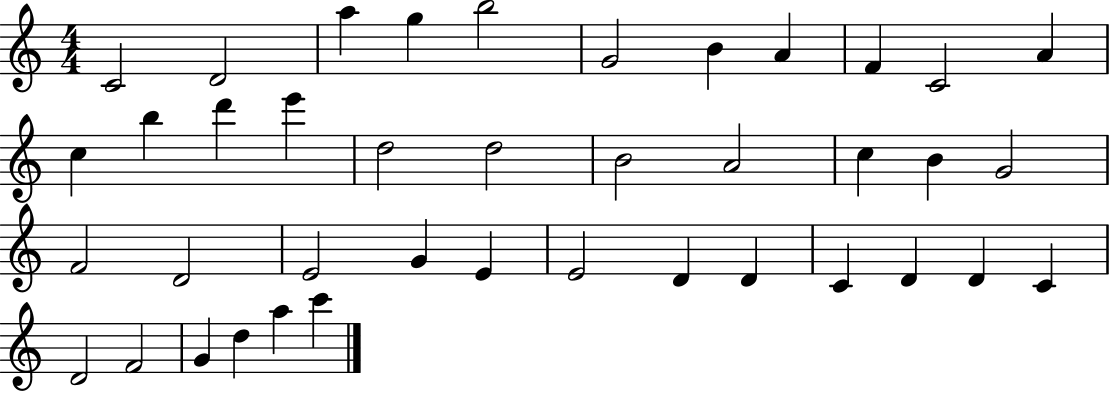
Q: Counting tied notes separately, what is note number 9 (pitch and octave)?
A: F4